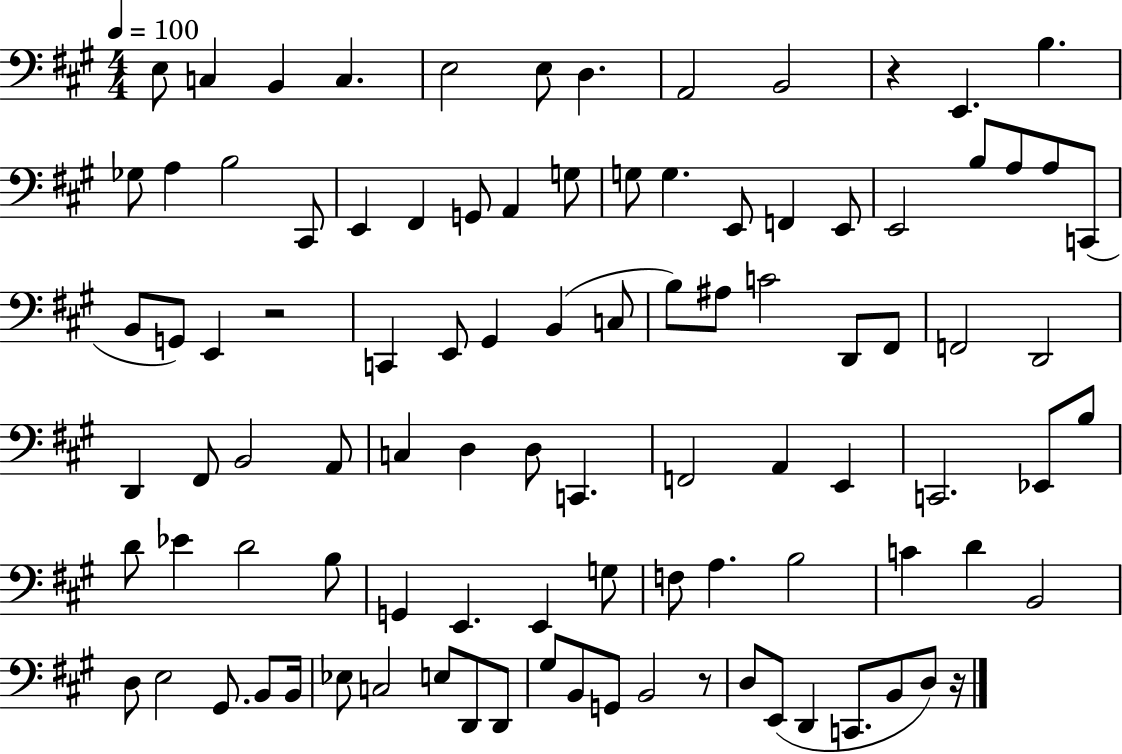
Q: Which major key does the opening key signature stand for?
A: A major